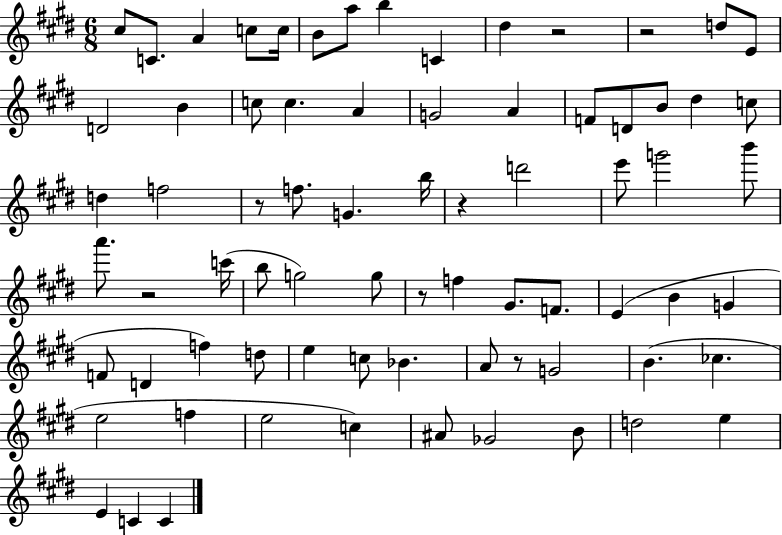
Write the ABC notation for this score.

X:1
T:
M:6/8
L:1/8
K:E
c =C3/2 A2 =c =c/2 | B a b2 =C2 | d2 z4 | z4 =d E |
=D4 B2 | =c =c3 A2 | =G4 A2 | =F =D B ^d2 =c |
=d2 =f4 | z =f3/2 =G3 b/2 | z2 =d'4 | e' =g'4 b' |
a'3/2 z4 (=c'/2 | b =g4) =g | z =f2 G3/2 =F3/2 | (E2 B2 =G2 |
=F =D2 =f2) =d | e2 =c _B3 | A z =G4 | (B3 _c3 |
e4 =f2 | e4 =c2) | ^A _G4 B | =d4 e2 |
E2 =C2 =C2 |]